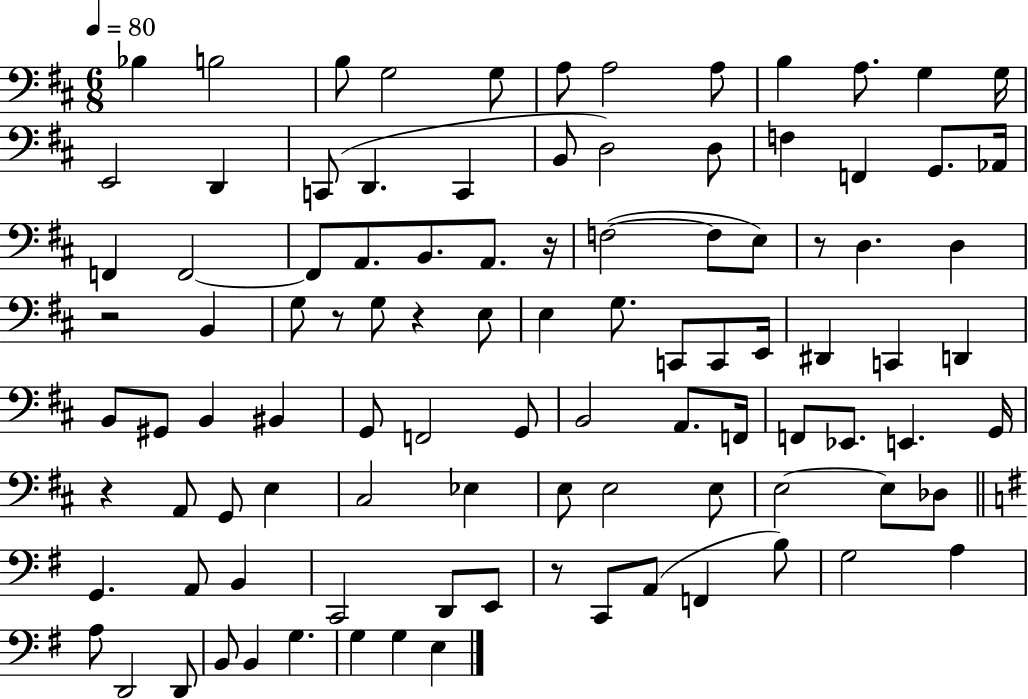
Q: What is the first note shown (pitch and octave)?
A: Bb3